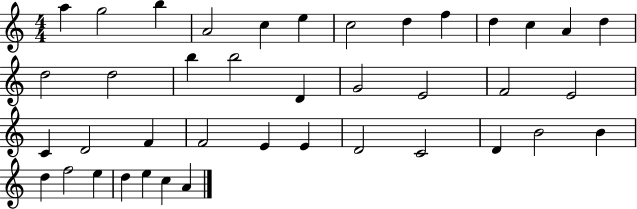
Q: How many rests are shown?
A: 0